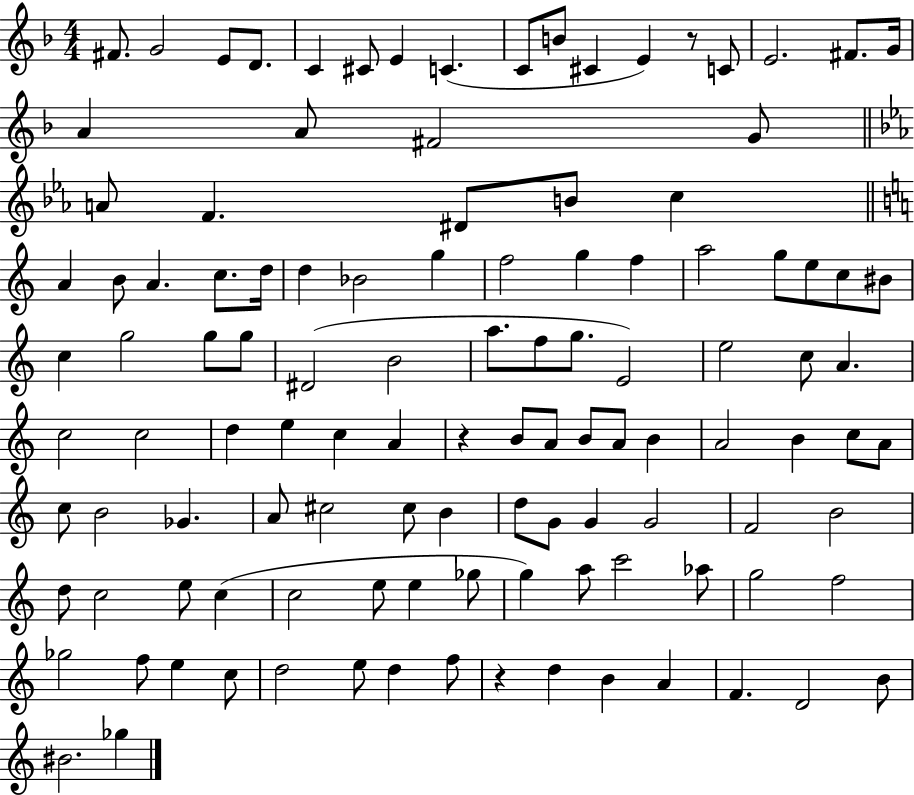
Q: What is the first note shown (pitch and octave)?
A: F#4